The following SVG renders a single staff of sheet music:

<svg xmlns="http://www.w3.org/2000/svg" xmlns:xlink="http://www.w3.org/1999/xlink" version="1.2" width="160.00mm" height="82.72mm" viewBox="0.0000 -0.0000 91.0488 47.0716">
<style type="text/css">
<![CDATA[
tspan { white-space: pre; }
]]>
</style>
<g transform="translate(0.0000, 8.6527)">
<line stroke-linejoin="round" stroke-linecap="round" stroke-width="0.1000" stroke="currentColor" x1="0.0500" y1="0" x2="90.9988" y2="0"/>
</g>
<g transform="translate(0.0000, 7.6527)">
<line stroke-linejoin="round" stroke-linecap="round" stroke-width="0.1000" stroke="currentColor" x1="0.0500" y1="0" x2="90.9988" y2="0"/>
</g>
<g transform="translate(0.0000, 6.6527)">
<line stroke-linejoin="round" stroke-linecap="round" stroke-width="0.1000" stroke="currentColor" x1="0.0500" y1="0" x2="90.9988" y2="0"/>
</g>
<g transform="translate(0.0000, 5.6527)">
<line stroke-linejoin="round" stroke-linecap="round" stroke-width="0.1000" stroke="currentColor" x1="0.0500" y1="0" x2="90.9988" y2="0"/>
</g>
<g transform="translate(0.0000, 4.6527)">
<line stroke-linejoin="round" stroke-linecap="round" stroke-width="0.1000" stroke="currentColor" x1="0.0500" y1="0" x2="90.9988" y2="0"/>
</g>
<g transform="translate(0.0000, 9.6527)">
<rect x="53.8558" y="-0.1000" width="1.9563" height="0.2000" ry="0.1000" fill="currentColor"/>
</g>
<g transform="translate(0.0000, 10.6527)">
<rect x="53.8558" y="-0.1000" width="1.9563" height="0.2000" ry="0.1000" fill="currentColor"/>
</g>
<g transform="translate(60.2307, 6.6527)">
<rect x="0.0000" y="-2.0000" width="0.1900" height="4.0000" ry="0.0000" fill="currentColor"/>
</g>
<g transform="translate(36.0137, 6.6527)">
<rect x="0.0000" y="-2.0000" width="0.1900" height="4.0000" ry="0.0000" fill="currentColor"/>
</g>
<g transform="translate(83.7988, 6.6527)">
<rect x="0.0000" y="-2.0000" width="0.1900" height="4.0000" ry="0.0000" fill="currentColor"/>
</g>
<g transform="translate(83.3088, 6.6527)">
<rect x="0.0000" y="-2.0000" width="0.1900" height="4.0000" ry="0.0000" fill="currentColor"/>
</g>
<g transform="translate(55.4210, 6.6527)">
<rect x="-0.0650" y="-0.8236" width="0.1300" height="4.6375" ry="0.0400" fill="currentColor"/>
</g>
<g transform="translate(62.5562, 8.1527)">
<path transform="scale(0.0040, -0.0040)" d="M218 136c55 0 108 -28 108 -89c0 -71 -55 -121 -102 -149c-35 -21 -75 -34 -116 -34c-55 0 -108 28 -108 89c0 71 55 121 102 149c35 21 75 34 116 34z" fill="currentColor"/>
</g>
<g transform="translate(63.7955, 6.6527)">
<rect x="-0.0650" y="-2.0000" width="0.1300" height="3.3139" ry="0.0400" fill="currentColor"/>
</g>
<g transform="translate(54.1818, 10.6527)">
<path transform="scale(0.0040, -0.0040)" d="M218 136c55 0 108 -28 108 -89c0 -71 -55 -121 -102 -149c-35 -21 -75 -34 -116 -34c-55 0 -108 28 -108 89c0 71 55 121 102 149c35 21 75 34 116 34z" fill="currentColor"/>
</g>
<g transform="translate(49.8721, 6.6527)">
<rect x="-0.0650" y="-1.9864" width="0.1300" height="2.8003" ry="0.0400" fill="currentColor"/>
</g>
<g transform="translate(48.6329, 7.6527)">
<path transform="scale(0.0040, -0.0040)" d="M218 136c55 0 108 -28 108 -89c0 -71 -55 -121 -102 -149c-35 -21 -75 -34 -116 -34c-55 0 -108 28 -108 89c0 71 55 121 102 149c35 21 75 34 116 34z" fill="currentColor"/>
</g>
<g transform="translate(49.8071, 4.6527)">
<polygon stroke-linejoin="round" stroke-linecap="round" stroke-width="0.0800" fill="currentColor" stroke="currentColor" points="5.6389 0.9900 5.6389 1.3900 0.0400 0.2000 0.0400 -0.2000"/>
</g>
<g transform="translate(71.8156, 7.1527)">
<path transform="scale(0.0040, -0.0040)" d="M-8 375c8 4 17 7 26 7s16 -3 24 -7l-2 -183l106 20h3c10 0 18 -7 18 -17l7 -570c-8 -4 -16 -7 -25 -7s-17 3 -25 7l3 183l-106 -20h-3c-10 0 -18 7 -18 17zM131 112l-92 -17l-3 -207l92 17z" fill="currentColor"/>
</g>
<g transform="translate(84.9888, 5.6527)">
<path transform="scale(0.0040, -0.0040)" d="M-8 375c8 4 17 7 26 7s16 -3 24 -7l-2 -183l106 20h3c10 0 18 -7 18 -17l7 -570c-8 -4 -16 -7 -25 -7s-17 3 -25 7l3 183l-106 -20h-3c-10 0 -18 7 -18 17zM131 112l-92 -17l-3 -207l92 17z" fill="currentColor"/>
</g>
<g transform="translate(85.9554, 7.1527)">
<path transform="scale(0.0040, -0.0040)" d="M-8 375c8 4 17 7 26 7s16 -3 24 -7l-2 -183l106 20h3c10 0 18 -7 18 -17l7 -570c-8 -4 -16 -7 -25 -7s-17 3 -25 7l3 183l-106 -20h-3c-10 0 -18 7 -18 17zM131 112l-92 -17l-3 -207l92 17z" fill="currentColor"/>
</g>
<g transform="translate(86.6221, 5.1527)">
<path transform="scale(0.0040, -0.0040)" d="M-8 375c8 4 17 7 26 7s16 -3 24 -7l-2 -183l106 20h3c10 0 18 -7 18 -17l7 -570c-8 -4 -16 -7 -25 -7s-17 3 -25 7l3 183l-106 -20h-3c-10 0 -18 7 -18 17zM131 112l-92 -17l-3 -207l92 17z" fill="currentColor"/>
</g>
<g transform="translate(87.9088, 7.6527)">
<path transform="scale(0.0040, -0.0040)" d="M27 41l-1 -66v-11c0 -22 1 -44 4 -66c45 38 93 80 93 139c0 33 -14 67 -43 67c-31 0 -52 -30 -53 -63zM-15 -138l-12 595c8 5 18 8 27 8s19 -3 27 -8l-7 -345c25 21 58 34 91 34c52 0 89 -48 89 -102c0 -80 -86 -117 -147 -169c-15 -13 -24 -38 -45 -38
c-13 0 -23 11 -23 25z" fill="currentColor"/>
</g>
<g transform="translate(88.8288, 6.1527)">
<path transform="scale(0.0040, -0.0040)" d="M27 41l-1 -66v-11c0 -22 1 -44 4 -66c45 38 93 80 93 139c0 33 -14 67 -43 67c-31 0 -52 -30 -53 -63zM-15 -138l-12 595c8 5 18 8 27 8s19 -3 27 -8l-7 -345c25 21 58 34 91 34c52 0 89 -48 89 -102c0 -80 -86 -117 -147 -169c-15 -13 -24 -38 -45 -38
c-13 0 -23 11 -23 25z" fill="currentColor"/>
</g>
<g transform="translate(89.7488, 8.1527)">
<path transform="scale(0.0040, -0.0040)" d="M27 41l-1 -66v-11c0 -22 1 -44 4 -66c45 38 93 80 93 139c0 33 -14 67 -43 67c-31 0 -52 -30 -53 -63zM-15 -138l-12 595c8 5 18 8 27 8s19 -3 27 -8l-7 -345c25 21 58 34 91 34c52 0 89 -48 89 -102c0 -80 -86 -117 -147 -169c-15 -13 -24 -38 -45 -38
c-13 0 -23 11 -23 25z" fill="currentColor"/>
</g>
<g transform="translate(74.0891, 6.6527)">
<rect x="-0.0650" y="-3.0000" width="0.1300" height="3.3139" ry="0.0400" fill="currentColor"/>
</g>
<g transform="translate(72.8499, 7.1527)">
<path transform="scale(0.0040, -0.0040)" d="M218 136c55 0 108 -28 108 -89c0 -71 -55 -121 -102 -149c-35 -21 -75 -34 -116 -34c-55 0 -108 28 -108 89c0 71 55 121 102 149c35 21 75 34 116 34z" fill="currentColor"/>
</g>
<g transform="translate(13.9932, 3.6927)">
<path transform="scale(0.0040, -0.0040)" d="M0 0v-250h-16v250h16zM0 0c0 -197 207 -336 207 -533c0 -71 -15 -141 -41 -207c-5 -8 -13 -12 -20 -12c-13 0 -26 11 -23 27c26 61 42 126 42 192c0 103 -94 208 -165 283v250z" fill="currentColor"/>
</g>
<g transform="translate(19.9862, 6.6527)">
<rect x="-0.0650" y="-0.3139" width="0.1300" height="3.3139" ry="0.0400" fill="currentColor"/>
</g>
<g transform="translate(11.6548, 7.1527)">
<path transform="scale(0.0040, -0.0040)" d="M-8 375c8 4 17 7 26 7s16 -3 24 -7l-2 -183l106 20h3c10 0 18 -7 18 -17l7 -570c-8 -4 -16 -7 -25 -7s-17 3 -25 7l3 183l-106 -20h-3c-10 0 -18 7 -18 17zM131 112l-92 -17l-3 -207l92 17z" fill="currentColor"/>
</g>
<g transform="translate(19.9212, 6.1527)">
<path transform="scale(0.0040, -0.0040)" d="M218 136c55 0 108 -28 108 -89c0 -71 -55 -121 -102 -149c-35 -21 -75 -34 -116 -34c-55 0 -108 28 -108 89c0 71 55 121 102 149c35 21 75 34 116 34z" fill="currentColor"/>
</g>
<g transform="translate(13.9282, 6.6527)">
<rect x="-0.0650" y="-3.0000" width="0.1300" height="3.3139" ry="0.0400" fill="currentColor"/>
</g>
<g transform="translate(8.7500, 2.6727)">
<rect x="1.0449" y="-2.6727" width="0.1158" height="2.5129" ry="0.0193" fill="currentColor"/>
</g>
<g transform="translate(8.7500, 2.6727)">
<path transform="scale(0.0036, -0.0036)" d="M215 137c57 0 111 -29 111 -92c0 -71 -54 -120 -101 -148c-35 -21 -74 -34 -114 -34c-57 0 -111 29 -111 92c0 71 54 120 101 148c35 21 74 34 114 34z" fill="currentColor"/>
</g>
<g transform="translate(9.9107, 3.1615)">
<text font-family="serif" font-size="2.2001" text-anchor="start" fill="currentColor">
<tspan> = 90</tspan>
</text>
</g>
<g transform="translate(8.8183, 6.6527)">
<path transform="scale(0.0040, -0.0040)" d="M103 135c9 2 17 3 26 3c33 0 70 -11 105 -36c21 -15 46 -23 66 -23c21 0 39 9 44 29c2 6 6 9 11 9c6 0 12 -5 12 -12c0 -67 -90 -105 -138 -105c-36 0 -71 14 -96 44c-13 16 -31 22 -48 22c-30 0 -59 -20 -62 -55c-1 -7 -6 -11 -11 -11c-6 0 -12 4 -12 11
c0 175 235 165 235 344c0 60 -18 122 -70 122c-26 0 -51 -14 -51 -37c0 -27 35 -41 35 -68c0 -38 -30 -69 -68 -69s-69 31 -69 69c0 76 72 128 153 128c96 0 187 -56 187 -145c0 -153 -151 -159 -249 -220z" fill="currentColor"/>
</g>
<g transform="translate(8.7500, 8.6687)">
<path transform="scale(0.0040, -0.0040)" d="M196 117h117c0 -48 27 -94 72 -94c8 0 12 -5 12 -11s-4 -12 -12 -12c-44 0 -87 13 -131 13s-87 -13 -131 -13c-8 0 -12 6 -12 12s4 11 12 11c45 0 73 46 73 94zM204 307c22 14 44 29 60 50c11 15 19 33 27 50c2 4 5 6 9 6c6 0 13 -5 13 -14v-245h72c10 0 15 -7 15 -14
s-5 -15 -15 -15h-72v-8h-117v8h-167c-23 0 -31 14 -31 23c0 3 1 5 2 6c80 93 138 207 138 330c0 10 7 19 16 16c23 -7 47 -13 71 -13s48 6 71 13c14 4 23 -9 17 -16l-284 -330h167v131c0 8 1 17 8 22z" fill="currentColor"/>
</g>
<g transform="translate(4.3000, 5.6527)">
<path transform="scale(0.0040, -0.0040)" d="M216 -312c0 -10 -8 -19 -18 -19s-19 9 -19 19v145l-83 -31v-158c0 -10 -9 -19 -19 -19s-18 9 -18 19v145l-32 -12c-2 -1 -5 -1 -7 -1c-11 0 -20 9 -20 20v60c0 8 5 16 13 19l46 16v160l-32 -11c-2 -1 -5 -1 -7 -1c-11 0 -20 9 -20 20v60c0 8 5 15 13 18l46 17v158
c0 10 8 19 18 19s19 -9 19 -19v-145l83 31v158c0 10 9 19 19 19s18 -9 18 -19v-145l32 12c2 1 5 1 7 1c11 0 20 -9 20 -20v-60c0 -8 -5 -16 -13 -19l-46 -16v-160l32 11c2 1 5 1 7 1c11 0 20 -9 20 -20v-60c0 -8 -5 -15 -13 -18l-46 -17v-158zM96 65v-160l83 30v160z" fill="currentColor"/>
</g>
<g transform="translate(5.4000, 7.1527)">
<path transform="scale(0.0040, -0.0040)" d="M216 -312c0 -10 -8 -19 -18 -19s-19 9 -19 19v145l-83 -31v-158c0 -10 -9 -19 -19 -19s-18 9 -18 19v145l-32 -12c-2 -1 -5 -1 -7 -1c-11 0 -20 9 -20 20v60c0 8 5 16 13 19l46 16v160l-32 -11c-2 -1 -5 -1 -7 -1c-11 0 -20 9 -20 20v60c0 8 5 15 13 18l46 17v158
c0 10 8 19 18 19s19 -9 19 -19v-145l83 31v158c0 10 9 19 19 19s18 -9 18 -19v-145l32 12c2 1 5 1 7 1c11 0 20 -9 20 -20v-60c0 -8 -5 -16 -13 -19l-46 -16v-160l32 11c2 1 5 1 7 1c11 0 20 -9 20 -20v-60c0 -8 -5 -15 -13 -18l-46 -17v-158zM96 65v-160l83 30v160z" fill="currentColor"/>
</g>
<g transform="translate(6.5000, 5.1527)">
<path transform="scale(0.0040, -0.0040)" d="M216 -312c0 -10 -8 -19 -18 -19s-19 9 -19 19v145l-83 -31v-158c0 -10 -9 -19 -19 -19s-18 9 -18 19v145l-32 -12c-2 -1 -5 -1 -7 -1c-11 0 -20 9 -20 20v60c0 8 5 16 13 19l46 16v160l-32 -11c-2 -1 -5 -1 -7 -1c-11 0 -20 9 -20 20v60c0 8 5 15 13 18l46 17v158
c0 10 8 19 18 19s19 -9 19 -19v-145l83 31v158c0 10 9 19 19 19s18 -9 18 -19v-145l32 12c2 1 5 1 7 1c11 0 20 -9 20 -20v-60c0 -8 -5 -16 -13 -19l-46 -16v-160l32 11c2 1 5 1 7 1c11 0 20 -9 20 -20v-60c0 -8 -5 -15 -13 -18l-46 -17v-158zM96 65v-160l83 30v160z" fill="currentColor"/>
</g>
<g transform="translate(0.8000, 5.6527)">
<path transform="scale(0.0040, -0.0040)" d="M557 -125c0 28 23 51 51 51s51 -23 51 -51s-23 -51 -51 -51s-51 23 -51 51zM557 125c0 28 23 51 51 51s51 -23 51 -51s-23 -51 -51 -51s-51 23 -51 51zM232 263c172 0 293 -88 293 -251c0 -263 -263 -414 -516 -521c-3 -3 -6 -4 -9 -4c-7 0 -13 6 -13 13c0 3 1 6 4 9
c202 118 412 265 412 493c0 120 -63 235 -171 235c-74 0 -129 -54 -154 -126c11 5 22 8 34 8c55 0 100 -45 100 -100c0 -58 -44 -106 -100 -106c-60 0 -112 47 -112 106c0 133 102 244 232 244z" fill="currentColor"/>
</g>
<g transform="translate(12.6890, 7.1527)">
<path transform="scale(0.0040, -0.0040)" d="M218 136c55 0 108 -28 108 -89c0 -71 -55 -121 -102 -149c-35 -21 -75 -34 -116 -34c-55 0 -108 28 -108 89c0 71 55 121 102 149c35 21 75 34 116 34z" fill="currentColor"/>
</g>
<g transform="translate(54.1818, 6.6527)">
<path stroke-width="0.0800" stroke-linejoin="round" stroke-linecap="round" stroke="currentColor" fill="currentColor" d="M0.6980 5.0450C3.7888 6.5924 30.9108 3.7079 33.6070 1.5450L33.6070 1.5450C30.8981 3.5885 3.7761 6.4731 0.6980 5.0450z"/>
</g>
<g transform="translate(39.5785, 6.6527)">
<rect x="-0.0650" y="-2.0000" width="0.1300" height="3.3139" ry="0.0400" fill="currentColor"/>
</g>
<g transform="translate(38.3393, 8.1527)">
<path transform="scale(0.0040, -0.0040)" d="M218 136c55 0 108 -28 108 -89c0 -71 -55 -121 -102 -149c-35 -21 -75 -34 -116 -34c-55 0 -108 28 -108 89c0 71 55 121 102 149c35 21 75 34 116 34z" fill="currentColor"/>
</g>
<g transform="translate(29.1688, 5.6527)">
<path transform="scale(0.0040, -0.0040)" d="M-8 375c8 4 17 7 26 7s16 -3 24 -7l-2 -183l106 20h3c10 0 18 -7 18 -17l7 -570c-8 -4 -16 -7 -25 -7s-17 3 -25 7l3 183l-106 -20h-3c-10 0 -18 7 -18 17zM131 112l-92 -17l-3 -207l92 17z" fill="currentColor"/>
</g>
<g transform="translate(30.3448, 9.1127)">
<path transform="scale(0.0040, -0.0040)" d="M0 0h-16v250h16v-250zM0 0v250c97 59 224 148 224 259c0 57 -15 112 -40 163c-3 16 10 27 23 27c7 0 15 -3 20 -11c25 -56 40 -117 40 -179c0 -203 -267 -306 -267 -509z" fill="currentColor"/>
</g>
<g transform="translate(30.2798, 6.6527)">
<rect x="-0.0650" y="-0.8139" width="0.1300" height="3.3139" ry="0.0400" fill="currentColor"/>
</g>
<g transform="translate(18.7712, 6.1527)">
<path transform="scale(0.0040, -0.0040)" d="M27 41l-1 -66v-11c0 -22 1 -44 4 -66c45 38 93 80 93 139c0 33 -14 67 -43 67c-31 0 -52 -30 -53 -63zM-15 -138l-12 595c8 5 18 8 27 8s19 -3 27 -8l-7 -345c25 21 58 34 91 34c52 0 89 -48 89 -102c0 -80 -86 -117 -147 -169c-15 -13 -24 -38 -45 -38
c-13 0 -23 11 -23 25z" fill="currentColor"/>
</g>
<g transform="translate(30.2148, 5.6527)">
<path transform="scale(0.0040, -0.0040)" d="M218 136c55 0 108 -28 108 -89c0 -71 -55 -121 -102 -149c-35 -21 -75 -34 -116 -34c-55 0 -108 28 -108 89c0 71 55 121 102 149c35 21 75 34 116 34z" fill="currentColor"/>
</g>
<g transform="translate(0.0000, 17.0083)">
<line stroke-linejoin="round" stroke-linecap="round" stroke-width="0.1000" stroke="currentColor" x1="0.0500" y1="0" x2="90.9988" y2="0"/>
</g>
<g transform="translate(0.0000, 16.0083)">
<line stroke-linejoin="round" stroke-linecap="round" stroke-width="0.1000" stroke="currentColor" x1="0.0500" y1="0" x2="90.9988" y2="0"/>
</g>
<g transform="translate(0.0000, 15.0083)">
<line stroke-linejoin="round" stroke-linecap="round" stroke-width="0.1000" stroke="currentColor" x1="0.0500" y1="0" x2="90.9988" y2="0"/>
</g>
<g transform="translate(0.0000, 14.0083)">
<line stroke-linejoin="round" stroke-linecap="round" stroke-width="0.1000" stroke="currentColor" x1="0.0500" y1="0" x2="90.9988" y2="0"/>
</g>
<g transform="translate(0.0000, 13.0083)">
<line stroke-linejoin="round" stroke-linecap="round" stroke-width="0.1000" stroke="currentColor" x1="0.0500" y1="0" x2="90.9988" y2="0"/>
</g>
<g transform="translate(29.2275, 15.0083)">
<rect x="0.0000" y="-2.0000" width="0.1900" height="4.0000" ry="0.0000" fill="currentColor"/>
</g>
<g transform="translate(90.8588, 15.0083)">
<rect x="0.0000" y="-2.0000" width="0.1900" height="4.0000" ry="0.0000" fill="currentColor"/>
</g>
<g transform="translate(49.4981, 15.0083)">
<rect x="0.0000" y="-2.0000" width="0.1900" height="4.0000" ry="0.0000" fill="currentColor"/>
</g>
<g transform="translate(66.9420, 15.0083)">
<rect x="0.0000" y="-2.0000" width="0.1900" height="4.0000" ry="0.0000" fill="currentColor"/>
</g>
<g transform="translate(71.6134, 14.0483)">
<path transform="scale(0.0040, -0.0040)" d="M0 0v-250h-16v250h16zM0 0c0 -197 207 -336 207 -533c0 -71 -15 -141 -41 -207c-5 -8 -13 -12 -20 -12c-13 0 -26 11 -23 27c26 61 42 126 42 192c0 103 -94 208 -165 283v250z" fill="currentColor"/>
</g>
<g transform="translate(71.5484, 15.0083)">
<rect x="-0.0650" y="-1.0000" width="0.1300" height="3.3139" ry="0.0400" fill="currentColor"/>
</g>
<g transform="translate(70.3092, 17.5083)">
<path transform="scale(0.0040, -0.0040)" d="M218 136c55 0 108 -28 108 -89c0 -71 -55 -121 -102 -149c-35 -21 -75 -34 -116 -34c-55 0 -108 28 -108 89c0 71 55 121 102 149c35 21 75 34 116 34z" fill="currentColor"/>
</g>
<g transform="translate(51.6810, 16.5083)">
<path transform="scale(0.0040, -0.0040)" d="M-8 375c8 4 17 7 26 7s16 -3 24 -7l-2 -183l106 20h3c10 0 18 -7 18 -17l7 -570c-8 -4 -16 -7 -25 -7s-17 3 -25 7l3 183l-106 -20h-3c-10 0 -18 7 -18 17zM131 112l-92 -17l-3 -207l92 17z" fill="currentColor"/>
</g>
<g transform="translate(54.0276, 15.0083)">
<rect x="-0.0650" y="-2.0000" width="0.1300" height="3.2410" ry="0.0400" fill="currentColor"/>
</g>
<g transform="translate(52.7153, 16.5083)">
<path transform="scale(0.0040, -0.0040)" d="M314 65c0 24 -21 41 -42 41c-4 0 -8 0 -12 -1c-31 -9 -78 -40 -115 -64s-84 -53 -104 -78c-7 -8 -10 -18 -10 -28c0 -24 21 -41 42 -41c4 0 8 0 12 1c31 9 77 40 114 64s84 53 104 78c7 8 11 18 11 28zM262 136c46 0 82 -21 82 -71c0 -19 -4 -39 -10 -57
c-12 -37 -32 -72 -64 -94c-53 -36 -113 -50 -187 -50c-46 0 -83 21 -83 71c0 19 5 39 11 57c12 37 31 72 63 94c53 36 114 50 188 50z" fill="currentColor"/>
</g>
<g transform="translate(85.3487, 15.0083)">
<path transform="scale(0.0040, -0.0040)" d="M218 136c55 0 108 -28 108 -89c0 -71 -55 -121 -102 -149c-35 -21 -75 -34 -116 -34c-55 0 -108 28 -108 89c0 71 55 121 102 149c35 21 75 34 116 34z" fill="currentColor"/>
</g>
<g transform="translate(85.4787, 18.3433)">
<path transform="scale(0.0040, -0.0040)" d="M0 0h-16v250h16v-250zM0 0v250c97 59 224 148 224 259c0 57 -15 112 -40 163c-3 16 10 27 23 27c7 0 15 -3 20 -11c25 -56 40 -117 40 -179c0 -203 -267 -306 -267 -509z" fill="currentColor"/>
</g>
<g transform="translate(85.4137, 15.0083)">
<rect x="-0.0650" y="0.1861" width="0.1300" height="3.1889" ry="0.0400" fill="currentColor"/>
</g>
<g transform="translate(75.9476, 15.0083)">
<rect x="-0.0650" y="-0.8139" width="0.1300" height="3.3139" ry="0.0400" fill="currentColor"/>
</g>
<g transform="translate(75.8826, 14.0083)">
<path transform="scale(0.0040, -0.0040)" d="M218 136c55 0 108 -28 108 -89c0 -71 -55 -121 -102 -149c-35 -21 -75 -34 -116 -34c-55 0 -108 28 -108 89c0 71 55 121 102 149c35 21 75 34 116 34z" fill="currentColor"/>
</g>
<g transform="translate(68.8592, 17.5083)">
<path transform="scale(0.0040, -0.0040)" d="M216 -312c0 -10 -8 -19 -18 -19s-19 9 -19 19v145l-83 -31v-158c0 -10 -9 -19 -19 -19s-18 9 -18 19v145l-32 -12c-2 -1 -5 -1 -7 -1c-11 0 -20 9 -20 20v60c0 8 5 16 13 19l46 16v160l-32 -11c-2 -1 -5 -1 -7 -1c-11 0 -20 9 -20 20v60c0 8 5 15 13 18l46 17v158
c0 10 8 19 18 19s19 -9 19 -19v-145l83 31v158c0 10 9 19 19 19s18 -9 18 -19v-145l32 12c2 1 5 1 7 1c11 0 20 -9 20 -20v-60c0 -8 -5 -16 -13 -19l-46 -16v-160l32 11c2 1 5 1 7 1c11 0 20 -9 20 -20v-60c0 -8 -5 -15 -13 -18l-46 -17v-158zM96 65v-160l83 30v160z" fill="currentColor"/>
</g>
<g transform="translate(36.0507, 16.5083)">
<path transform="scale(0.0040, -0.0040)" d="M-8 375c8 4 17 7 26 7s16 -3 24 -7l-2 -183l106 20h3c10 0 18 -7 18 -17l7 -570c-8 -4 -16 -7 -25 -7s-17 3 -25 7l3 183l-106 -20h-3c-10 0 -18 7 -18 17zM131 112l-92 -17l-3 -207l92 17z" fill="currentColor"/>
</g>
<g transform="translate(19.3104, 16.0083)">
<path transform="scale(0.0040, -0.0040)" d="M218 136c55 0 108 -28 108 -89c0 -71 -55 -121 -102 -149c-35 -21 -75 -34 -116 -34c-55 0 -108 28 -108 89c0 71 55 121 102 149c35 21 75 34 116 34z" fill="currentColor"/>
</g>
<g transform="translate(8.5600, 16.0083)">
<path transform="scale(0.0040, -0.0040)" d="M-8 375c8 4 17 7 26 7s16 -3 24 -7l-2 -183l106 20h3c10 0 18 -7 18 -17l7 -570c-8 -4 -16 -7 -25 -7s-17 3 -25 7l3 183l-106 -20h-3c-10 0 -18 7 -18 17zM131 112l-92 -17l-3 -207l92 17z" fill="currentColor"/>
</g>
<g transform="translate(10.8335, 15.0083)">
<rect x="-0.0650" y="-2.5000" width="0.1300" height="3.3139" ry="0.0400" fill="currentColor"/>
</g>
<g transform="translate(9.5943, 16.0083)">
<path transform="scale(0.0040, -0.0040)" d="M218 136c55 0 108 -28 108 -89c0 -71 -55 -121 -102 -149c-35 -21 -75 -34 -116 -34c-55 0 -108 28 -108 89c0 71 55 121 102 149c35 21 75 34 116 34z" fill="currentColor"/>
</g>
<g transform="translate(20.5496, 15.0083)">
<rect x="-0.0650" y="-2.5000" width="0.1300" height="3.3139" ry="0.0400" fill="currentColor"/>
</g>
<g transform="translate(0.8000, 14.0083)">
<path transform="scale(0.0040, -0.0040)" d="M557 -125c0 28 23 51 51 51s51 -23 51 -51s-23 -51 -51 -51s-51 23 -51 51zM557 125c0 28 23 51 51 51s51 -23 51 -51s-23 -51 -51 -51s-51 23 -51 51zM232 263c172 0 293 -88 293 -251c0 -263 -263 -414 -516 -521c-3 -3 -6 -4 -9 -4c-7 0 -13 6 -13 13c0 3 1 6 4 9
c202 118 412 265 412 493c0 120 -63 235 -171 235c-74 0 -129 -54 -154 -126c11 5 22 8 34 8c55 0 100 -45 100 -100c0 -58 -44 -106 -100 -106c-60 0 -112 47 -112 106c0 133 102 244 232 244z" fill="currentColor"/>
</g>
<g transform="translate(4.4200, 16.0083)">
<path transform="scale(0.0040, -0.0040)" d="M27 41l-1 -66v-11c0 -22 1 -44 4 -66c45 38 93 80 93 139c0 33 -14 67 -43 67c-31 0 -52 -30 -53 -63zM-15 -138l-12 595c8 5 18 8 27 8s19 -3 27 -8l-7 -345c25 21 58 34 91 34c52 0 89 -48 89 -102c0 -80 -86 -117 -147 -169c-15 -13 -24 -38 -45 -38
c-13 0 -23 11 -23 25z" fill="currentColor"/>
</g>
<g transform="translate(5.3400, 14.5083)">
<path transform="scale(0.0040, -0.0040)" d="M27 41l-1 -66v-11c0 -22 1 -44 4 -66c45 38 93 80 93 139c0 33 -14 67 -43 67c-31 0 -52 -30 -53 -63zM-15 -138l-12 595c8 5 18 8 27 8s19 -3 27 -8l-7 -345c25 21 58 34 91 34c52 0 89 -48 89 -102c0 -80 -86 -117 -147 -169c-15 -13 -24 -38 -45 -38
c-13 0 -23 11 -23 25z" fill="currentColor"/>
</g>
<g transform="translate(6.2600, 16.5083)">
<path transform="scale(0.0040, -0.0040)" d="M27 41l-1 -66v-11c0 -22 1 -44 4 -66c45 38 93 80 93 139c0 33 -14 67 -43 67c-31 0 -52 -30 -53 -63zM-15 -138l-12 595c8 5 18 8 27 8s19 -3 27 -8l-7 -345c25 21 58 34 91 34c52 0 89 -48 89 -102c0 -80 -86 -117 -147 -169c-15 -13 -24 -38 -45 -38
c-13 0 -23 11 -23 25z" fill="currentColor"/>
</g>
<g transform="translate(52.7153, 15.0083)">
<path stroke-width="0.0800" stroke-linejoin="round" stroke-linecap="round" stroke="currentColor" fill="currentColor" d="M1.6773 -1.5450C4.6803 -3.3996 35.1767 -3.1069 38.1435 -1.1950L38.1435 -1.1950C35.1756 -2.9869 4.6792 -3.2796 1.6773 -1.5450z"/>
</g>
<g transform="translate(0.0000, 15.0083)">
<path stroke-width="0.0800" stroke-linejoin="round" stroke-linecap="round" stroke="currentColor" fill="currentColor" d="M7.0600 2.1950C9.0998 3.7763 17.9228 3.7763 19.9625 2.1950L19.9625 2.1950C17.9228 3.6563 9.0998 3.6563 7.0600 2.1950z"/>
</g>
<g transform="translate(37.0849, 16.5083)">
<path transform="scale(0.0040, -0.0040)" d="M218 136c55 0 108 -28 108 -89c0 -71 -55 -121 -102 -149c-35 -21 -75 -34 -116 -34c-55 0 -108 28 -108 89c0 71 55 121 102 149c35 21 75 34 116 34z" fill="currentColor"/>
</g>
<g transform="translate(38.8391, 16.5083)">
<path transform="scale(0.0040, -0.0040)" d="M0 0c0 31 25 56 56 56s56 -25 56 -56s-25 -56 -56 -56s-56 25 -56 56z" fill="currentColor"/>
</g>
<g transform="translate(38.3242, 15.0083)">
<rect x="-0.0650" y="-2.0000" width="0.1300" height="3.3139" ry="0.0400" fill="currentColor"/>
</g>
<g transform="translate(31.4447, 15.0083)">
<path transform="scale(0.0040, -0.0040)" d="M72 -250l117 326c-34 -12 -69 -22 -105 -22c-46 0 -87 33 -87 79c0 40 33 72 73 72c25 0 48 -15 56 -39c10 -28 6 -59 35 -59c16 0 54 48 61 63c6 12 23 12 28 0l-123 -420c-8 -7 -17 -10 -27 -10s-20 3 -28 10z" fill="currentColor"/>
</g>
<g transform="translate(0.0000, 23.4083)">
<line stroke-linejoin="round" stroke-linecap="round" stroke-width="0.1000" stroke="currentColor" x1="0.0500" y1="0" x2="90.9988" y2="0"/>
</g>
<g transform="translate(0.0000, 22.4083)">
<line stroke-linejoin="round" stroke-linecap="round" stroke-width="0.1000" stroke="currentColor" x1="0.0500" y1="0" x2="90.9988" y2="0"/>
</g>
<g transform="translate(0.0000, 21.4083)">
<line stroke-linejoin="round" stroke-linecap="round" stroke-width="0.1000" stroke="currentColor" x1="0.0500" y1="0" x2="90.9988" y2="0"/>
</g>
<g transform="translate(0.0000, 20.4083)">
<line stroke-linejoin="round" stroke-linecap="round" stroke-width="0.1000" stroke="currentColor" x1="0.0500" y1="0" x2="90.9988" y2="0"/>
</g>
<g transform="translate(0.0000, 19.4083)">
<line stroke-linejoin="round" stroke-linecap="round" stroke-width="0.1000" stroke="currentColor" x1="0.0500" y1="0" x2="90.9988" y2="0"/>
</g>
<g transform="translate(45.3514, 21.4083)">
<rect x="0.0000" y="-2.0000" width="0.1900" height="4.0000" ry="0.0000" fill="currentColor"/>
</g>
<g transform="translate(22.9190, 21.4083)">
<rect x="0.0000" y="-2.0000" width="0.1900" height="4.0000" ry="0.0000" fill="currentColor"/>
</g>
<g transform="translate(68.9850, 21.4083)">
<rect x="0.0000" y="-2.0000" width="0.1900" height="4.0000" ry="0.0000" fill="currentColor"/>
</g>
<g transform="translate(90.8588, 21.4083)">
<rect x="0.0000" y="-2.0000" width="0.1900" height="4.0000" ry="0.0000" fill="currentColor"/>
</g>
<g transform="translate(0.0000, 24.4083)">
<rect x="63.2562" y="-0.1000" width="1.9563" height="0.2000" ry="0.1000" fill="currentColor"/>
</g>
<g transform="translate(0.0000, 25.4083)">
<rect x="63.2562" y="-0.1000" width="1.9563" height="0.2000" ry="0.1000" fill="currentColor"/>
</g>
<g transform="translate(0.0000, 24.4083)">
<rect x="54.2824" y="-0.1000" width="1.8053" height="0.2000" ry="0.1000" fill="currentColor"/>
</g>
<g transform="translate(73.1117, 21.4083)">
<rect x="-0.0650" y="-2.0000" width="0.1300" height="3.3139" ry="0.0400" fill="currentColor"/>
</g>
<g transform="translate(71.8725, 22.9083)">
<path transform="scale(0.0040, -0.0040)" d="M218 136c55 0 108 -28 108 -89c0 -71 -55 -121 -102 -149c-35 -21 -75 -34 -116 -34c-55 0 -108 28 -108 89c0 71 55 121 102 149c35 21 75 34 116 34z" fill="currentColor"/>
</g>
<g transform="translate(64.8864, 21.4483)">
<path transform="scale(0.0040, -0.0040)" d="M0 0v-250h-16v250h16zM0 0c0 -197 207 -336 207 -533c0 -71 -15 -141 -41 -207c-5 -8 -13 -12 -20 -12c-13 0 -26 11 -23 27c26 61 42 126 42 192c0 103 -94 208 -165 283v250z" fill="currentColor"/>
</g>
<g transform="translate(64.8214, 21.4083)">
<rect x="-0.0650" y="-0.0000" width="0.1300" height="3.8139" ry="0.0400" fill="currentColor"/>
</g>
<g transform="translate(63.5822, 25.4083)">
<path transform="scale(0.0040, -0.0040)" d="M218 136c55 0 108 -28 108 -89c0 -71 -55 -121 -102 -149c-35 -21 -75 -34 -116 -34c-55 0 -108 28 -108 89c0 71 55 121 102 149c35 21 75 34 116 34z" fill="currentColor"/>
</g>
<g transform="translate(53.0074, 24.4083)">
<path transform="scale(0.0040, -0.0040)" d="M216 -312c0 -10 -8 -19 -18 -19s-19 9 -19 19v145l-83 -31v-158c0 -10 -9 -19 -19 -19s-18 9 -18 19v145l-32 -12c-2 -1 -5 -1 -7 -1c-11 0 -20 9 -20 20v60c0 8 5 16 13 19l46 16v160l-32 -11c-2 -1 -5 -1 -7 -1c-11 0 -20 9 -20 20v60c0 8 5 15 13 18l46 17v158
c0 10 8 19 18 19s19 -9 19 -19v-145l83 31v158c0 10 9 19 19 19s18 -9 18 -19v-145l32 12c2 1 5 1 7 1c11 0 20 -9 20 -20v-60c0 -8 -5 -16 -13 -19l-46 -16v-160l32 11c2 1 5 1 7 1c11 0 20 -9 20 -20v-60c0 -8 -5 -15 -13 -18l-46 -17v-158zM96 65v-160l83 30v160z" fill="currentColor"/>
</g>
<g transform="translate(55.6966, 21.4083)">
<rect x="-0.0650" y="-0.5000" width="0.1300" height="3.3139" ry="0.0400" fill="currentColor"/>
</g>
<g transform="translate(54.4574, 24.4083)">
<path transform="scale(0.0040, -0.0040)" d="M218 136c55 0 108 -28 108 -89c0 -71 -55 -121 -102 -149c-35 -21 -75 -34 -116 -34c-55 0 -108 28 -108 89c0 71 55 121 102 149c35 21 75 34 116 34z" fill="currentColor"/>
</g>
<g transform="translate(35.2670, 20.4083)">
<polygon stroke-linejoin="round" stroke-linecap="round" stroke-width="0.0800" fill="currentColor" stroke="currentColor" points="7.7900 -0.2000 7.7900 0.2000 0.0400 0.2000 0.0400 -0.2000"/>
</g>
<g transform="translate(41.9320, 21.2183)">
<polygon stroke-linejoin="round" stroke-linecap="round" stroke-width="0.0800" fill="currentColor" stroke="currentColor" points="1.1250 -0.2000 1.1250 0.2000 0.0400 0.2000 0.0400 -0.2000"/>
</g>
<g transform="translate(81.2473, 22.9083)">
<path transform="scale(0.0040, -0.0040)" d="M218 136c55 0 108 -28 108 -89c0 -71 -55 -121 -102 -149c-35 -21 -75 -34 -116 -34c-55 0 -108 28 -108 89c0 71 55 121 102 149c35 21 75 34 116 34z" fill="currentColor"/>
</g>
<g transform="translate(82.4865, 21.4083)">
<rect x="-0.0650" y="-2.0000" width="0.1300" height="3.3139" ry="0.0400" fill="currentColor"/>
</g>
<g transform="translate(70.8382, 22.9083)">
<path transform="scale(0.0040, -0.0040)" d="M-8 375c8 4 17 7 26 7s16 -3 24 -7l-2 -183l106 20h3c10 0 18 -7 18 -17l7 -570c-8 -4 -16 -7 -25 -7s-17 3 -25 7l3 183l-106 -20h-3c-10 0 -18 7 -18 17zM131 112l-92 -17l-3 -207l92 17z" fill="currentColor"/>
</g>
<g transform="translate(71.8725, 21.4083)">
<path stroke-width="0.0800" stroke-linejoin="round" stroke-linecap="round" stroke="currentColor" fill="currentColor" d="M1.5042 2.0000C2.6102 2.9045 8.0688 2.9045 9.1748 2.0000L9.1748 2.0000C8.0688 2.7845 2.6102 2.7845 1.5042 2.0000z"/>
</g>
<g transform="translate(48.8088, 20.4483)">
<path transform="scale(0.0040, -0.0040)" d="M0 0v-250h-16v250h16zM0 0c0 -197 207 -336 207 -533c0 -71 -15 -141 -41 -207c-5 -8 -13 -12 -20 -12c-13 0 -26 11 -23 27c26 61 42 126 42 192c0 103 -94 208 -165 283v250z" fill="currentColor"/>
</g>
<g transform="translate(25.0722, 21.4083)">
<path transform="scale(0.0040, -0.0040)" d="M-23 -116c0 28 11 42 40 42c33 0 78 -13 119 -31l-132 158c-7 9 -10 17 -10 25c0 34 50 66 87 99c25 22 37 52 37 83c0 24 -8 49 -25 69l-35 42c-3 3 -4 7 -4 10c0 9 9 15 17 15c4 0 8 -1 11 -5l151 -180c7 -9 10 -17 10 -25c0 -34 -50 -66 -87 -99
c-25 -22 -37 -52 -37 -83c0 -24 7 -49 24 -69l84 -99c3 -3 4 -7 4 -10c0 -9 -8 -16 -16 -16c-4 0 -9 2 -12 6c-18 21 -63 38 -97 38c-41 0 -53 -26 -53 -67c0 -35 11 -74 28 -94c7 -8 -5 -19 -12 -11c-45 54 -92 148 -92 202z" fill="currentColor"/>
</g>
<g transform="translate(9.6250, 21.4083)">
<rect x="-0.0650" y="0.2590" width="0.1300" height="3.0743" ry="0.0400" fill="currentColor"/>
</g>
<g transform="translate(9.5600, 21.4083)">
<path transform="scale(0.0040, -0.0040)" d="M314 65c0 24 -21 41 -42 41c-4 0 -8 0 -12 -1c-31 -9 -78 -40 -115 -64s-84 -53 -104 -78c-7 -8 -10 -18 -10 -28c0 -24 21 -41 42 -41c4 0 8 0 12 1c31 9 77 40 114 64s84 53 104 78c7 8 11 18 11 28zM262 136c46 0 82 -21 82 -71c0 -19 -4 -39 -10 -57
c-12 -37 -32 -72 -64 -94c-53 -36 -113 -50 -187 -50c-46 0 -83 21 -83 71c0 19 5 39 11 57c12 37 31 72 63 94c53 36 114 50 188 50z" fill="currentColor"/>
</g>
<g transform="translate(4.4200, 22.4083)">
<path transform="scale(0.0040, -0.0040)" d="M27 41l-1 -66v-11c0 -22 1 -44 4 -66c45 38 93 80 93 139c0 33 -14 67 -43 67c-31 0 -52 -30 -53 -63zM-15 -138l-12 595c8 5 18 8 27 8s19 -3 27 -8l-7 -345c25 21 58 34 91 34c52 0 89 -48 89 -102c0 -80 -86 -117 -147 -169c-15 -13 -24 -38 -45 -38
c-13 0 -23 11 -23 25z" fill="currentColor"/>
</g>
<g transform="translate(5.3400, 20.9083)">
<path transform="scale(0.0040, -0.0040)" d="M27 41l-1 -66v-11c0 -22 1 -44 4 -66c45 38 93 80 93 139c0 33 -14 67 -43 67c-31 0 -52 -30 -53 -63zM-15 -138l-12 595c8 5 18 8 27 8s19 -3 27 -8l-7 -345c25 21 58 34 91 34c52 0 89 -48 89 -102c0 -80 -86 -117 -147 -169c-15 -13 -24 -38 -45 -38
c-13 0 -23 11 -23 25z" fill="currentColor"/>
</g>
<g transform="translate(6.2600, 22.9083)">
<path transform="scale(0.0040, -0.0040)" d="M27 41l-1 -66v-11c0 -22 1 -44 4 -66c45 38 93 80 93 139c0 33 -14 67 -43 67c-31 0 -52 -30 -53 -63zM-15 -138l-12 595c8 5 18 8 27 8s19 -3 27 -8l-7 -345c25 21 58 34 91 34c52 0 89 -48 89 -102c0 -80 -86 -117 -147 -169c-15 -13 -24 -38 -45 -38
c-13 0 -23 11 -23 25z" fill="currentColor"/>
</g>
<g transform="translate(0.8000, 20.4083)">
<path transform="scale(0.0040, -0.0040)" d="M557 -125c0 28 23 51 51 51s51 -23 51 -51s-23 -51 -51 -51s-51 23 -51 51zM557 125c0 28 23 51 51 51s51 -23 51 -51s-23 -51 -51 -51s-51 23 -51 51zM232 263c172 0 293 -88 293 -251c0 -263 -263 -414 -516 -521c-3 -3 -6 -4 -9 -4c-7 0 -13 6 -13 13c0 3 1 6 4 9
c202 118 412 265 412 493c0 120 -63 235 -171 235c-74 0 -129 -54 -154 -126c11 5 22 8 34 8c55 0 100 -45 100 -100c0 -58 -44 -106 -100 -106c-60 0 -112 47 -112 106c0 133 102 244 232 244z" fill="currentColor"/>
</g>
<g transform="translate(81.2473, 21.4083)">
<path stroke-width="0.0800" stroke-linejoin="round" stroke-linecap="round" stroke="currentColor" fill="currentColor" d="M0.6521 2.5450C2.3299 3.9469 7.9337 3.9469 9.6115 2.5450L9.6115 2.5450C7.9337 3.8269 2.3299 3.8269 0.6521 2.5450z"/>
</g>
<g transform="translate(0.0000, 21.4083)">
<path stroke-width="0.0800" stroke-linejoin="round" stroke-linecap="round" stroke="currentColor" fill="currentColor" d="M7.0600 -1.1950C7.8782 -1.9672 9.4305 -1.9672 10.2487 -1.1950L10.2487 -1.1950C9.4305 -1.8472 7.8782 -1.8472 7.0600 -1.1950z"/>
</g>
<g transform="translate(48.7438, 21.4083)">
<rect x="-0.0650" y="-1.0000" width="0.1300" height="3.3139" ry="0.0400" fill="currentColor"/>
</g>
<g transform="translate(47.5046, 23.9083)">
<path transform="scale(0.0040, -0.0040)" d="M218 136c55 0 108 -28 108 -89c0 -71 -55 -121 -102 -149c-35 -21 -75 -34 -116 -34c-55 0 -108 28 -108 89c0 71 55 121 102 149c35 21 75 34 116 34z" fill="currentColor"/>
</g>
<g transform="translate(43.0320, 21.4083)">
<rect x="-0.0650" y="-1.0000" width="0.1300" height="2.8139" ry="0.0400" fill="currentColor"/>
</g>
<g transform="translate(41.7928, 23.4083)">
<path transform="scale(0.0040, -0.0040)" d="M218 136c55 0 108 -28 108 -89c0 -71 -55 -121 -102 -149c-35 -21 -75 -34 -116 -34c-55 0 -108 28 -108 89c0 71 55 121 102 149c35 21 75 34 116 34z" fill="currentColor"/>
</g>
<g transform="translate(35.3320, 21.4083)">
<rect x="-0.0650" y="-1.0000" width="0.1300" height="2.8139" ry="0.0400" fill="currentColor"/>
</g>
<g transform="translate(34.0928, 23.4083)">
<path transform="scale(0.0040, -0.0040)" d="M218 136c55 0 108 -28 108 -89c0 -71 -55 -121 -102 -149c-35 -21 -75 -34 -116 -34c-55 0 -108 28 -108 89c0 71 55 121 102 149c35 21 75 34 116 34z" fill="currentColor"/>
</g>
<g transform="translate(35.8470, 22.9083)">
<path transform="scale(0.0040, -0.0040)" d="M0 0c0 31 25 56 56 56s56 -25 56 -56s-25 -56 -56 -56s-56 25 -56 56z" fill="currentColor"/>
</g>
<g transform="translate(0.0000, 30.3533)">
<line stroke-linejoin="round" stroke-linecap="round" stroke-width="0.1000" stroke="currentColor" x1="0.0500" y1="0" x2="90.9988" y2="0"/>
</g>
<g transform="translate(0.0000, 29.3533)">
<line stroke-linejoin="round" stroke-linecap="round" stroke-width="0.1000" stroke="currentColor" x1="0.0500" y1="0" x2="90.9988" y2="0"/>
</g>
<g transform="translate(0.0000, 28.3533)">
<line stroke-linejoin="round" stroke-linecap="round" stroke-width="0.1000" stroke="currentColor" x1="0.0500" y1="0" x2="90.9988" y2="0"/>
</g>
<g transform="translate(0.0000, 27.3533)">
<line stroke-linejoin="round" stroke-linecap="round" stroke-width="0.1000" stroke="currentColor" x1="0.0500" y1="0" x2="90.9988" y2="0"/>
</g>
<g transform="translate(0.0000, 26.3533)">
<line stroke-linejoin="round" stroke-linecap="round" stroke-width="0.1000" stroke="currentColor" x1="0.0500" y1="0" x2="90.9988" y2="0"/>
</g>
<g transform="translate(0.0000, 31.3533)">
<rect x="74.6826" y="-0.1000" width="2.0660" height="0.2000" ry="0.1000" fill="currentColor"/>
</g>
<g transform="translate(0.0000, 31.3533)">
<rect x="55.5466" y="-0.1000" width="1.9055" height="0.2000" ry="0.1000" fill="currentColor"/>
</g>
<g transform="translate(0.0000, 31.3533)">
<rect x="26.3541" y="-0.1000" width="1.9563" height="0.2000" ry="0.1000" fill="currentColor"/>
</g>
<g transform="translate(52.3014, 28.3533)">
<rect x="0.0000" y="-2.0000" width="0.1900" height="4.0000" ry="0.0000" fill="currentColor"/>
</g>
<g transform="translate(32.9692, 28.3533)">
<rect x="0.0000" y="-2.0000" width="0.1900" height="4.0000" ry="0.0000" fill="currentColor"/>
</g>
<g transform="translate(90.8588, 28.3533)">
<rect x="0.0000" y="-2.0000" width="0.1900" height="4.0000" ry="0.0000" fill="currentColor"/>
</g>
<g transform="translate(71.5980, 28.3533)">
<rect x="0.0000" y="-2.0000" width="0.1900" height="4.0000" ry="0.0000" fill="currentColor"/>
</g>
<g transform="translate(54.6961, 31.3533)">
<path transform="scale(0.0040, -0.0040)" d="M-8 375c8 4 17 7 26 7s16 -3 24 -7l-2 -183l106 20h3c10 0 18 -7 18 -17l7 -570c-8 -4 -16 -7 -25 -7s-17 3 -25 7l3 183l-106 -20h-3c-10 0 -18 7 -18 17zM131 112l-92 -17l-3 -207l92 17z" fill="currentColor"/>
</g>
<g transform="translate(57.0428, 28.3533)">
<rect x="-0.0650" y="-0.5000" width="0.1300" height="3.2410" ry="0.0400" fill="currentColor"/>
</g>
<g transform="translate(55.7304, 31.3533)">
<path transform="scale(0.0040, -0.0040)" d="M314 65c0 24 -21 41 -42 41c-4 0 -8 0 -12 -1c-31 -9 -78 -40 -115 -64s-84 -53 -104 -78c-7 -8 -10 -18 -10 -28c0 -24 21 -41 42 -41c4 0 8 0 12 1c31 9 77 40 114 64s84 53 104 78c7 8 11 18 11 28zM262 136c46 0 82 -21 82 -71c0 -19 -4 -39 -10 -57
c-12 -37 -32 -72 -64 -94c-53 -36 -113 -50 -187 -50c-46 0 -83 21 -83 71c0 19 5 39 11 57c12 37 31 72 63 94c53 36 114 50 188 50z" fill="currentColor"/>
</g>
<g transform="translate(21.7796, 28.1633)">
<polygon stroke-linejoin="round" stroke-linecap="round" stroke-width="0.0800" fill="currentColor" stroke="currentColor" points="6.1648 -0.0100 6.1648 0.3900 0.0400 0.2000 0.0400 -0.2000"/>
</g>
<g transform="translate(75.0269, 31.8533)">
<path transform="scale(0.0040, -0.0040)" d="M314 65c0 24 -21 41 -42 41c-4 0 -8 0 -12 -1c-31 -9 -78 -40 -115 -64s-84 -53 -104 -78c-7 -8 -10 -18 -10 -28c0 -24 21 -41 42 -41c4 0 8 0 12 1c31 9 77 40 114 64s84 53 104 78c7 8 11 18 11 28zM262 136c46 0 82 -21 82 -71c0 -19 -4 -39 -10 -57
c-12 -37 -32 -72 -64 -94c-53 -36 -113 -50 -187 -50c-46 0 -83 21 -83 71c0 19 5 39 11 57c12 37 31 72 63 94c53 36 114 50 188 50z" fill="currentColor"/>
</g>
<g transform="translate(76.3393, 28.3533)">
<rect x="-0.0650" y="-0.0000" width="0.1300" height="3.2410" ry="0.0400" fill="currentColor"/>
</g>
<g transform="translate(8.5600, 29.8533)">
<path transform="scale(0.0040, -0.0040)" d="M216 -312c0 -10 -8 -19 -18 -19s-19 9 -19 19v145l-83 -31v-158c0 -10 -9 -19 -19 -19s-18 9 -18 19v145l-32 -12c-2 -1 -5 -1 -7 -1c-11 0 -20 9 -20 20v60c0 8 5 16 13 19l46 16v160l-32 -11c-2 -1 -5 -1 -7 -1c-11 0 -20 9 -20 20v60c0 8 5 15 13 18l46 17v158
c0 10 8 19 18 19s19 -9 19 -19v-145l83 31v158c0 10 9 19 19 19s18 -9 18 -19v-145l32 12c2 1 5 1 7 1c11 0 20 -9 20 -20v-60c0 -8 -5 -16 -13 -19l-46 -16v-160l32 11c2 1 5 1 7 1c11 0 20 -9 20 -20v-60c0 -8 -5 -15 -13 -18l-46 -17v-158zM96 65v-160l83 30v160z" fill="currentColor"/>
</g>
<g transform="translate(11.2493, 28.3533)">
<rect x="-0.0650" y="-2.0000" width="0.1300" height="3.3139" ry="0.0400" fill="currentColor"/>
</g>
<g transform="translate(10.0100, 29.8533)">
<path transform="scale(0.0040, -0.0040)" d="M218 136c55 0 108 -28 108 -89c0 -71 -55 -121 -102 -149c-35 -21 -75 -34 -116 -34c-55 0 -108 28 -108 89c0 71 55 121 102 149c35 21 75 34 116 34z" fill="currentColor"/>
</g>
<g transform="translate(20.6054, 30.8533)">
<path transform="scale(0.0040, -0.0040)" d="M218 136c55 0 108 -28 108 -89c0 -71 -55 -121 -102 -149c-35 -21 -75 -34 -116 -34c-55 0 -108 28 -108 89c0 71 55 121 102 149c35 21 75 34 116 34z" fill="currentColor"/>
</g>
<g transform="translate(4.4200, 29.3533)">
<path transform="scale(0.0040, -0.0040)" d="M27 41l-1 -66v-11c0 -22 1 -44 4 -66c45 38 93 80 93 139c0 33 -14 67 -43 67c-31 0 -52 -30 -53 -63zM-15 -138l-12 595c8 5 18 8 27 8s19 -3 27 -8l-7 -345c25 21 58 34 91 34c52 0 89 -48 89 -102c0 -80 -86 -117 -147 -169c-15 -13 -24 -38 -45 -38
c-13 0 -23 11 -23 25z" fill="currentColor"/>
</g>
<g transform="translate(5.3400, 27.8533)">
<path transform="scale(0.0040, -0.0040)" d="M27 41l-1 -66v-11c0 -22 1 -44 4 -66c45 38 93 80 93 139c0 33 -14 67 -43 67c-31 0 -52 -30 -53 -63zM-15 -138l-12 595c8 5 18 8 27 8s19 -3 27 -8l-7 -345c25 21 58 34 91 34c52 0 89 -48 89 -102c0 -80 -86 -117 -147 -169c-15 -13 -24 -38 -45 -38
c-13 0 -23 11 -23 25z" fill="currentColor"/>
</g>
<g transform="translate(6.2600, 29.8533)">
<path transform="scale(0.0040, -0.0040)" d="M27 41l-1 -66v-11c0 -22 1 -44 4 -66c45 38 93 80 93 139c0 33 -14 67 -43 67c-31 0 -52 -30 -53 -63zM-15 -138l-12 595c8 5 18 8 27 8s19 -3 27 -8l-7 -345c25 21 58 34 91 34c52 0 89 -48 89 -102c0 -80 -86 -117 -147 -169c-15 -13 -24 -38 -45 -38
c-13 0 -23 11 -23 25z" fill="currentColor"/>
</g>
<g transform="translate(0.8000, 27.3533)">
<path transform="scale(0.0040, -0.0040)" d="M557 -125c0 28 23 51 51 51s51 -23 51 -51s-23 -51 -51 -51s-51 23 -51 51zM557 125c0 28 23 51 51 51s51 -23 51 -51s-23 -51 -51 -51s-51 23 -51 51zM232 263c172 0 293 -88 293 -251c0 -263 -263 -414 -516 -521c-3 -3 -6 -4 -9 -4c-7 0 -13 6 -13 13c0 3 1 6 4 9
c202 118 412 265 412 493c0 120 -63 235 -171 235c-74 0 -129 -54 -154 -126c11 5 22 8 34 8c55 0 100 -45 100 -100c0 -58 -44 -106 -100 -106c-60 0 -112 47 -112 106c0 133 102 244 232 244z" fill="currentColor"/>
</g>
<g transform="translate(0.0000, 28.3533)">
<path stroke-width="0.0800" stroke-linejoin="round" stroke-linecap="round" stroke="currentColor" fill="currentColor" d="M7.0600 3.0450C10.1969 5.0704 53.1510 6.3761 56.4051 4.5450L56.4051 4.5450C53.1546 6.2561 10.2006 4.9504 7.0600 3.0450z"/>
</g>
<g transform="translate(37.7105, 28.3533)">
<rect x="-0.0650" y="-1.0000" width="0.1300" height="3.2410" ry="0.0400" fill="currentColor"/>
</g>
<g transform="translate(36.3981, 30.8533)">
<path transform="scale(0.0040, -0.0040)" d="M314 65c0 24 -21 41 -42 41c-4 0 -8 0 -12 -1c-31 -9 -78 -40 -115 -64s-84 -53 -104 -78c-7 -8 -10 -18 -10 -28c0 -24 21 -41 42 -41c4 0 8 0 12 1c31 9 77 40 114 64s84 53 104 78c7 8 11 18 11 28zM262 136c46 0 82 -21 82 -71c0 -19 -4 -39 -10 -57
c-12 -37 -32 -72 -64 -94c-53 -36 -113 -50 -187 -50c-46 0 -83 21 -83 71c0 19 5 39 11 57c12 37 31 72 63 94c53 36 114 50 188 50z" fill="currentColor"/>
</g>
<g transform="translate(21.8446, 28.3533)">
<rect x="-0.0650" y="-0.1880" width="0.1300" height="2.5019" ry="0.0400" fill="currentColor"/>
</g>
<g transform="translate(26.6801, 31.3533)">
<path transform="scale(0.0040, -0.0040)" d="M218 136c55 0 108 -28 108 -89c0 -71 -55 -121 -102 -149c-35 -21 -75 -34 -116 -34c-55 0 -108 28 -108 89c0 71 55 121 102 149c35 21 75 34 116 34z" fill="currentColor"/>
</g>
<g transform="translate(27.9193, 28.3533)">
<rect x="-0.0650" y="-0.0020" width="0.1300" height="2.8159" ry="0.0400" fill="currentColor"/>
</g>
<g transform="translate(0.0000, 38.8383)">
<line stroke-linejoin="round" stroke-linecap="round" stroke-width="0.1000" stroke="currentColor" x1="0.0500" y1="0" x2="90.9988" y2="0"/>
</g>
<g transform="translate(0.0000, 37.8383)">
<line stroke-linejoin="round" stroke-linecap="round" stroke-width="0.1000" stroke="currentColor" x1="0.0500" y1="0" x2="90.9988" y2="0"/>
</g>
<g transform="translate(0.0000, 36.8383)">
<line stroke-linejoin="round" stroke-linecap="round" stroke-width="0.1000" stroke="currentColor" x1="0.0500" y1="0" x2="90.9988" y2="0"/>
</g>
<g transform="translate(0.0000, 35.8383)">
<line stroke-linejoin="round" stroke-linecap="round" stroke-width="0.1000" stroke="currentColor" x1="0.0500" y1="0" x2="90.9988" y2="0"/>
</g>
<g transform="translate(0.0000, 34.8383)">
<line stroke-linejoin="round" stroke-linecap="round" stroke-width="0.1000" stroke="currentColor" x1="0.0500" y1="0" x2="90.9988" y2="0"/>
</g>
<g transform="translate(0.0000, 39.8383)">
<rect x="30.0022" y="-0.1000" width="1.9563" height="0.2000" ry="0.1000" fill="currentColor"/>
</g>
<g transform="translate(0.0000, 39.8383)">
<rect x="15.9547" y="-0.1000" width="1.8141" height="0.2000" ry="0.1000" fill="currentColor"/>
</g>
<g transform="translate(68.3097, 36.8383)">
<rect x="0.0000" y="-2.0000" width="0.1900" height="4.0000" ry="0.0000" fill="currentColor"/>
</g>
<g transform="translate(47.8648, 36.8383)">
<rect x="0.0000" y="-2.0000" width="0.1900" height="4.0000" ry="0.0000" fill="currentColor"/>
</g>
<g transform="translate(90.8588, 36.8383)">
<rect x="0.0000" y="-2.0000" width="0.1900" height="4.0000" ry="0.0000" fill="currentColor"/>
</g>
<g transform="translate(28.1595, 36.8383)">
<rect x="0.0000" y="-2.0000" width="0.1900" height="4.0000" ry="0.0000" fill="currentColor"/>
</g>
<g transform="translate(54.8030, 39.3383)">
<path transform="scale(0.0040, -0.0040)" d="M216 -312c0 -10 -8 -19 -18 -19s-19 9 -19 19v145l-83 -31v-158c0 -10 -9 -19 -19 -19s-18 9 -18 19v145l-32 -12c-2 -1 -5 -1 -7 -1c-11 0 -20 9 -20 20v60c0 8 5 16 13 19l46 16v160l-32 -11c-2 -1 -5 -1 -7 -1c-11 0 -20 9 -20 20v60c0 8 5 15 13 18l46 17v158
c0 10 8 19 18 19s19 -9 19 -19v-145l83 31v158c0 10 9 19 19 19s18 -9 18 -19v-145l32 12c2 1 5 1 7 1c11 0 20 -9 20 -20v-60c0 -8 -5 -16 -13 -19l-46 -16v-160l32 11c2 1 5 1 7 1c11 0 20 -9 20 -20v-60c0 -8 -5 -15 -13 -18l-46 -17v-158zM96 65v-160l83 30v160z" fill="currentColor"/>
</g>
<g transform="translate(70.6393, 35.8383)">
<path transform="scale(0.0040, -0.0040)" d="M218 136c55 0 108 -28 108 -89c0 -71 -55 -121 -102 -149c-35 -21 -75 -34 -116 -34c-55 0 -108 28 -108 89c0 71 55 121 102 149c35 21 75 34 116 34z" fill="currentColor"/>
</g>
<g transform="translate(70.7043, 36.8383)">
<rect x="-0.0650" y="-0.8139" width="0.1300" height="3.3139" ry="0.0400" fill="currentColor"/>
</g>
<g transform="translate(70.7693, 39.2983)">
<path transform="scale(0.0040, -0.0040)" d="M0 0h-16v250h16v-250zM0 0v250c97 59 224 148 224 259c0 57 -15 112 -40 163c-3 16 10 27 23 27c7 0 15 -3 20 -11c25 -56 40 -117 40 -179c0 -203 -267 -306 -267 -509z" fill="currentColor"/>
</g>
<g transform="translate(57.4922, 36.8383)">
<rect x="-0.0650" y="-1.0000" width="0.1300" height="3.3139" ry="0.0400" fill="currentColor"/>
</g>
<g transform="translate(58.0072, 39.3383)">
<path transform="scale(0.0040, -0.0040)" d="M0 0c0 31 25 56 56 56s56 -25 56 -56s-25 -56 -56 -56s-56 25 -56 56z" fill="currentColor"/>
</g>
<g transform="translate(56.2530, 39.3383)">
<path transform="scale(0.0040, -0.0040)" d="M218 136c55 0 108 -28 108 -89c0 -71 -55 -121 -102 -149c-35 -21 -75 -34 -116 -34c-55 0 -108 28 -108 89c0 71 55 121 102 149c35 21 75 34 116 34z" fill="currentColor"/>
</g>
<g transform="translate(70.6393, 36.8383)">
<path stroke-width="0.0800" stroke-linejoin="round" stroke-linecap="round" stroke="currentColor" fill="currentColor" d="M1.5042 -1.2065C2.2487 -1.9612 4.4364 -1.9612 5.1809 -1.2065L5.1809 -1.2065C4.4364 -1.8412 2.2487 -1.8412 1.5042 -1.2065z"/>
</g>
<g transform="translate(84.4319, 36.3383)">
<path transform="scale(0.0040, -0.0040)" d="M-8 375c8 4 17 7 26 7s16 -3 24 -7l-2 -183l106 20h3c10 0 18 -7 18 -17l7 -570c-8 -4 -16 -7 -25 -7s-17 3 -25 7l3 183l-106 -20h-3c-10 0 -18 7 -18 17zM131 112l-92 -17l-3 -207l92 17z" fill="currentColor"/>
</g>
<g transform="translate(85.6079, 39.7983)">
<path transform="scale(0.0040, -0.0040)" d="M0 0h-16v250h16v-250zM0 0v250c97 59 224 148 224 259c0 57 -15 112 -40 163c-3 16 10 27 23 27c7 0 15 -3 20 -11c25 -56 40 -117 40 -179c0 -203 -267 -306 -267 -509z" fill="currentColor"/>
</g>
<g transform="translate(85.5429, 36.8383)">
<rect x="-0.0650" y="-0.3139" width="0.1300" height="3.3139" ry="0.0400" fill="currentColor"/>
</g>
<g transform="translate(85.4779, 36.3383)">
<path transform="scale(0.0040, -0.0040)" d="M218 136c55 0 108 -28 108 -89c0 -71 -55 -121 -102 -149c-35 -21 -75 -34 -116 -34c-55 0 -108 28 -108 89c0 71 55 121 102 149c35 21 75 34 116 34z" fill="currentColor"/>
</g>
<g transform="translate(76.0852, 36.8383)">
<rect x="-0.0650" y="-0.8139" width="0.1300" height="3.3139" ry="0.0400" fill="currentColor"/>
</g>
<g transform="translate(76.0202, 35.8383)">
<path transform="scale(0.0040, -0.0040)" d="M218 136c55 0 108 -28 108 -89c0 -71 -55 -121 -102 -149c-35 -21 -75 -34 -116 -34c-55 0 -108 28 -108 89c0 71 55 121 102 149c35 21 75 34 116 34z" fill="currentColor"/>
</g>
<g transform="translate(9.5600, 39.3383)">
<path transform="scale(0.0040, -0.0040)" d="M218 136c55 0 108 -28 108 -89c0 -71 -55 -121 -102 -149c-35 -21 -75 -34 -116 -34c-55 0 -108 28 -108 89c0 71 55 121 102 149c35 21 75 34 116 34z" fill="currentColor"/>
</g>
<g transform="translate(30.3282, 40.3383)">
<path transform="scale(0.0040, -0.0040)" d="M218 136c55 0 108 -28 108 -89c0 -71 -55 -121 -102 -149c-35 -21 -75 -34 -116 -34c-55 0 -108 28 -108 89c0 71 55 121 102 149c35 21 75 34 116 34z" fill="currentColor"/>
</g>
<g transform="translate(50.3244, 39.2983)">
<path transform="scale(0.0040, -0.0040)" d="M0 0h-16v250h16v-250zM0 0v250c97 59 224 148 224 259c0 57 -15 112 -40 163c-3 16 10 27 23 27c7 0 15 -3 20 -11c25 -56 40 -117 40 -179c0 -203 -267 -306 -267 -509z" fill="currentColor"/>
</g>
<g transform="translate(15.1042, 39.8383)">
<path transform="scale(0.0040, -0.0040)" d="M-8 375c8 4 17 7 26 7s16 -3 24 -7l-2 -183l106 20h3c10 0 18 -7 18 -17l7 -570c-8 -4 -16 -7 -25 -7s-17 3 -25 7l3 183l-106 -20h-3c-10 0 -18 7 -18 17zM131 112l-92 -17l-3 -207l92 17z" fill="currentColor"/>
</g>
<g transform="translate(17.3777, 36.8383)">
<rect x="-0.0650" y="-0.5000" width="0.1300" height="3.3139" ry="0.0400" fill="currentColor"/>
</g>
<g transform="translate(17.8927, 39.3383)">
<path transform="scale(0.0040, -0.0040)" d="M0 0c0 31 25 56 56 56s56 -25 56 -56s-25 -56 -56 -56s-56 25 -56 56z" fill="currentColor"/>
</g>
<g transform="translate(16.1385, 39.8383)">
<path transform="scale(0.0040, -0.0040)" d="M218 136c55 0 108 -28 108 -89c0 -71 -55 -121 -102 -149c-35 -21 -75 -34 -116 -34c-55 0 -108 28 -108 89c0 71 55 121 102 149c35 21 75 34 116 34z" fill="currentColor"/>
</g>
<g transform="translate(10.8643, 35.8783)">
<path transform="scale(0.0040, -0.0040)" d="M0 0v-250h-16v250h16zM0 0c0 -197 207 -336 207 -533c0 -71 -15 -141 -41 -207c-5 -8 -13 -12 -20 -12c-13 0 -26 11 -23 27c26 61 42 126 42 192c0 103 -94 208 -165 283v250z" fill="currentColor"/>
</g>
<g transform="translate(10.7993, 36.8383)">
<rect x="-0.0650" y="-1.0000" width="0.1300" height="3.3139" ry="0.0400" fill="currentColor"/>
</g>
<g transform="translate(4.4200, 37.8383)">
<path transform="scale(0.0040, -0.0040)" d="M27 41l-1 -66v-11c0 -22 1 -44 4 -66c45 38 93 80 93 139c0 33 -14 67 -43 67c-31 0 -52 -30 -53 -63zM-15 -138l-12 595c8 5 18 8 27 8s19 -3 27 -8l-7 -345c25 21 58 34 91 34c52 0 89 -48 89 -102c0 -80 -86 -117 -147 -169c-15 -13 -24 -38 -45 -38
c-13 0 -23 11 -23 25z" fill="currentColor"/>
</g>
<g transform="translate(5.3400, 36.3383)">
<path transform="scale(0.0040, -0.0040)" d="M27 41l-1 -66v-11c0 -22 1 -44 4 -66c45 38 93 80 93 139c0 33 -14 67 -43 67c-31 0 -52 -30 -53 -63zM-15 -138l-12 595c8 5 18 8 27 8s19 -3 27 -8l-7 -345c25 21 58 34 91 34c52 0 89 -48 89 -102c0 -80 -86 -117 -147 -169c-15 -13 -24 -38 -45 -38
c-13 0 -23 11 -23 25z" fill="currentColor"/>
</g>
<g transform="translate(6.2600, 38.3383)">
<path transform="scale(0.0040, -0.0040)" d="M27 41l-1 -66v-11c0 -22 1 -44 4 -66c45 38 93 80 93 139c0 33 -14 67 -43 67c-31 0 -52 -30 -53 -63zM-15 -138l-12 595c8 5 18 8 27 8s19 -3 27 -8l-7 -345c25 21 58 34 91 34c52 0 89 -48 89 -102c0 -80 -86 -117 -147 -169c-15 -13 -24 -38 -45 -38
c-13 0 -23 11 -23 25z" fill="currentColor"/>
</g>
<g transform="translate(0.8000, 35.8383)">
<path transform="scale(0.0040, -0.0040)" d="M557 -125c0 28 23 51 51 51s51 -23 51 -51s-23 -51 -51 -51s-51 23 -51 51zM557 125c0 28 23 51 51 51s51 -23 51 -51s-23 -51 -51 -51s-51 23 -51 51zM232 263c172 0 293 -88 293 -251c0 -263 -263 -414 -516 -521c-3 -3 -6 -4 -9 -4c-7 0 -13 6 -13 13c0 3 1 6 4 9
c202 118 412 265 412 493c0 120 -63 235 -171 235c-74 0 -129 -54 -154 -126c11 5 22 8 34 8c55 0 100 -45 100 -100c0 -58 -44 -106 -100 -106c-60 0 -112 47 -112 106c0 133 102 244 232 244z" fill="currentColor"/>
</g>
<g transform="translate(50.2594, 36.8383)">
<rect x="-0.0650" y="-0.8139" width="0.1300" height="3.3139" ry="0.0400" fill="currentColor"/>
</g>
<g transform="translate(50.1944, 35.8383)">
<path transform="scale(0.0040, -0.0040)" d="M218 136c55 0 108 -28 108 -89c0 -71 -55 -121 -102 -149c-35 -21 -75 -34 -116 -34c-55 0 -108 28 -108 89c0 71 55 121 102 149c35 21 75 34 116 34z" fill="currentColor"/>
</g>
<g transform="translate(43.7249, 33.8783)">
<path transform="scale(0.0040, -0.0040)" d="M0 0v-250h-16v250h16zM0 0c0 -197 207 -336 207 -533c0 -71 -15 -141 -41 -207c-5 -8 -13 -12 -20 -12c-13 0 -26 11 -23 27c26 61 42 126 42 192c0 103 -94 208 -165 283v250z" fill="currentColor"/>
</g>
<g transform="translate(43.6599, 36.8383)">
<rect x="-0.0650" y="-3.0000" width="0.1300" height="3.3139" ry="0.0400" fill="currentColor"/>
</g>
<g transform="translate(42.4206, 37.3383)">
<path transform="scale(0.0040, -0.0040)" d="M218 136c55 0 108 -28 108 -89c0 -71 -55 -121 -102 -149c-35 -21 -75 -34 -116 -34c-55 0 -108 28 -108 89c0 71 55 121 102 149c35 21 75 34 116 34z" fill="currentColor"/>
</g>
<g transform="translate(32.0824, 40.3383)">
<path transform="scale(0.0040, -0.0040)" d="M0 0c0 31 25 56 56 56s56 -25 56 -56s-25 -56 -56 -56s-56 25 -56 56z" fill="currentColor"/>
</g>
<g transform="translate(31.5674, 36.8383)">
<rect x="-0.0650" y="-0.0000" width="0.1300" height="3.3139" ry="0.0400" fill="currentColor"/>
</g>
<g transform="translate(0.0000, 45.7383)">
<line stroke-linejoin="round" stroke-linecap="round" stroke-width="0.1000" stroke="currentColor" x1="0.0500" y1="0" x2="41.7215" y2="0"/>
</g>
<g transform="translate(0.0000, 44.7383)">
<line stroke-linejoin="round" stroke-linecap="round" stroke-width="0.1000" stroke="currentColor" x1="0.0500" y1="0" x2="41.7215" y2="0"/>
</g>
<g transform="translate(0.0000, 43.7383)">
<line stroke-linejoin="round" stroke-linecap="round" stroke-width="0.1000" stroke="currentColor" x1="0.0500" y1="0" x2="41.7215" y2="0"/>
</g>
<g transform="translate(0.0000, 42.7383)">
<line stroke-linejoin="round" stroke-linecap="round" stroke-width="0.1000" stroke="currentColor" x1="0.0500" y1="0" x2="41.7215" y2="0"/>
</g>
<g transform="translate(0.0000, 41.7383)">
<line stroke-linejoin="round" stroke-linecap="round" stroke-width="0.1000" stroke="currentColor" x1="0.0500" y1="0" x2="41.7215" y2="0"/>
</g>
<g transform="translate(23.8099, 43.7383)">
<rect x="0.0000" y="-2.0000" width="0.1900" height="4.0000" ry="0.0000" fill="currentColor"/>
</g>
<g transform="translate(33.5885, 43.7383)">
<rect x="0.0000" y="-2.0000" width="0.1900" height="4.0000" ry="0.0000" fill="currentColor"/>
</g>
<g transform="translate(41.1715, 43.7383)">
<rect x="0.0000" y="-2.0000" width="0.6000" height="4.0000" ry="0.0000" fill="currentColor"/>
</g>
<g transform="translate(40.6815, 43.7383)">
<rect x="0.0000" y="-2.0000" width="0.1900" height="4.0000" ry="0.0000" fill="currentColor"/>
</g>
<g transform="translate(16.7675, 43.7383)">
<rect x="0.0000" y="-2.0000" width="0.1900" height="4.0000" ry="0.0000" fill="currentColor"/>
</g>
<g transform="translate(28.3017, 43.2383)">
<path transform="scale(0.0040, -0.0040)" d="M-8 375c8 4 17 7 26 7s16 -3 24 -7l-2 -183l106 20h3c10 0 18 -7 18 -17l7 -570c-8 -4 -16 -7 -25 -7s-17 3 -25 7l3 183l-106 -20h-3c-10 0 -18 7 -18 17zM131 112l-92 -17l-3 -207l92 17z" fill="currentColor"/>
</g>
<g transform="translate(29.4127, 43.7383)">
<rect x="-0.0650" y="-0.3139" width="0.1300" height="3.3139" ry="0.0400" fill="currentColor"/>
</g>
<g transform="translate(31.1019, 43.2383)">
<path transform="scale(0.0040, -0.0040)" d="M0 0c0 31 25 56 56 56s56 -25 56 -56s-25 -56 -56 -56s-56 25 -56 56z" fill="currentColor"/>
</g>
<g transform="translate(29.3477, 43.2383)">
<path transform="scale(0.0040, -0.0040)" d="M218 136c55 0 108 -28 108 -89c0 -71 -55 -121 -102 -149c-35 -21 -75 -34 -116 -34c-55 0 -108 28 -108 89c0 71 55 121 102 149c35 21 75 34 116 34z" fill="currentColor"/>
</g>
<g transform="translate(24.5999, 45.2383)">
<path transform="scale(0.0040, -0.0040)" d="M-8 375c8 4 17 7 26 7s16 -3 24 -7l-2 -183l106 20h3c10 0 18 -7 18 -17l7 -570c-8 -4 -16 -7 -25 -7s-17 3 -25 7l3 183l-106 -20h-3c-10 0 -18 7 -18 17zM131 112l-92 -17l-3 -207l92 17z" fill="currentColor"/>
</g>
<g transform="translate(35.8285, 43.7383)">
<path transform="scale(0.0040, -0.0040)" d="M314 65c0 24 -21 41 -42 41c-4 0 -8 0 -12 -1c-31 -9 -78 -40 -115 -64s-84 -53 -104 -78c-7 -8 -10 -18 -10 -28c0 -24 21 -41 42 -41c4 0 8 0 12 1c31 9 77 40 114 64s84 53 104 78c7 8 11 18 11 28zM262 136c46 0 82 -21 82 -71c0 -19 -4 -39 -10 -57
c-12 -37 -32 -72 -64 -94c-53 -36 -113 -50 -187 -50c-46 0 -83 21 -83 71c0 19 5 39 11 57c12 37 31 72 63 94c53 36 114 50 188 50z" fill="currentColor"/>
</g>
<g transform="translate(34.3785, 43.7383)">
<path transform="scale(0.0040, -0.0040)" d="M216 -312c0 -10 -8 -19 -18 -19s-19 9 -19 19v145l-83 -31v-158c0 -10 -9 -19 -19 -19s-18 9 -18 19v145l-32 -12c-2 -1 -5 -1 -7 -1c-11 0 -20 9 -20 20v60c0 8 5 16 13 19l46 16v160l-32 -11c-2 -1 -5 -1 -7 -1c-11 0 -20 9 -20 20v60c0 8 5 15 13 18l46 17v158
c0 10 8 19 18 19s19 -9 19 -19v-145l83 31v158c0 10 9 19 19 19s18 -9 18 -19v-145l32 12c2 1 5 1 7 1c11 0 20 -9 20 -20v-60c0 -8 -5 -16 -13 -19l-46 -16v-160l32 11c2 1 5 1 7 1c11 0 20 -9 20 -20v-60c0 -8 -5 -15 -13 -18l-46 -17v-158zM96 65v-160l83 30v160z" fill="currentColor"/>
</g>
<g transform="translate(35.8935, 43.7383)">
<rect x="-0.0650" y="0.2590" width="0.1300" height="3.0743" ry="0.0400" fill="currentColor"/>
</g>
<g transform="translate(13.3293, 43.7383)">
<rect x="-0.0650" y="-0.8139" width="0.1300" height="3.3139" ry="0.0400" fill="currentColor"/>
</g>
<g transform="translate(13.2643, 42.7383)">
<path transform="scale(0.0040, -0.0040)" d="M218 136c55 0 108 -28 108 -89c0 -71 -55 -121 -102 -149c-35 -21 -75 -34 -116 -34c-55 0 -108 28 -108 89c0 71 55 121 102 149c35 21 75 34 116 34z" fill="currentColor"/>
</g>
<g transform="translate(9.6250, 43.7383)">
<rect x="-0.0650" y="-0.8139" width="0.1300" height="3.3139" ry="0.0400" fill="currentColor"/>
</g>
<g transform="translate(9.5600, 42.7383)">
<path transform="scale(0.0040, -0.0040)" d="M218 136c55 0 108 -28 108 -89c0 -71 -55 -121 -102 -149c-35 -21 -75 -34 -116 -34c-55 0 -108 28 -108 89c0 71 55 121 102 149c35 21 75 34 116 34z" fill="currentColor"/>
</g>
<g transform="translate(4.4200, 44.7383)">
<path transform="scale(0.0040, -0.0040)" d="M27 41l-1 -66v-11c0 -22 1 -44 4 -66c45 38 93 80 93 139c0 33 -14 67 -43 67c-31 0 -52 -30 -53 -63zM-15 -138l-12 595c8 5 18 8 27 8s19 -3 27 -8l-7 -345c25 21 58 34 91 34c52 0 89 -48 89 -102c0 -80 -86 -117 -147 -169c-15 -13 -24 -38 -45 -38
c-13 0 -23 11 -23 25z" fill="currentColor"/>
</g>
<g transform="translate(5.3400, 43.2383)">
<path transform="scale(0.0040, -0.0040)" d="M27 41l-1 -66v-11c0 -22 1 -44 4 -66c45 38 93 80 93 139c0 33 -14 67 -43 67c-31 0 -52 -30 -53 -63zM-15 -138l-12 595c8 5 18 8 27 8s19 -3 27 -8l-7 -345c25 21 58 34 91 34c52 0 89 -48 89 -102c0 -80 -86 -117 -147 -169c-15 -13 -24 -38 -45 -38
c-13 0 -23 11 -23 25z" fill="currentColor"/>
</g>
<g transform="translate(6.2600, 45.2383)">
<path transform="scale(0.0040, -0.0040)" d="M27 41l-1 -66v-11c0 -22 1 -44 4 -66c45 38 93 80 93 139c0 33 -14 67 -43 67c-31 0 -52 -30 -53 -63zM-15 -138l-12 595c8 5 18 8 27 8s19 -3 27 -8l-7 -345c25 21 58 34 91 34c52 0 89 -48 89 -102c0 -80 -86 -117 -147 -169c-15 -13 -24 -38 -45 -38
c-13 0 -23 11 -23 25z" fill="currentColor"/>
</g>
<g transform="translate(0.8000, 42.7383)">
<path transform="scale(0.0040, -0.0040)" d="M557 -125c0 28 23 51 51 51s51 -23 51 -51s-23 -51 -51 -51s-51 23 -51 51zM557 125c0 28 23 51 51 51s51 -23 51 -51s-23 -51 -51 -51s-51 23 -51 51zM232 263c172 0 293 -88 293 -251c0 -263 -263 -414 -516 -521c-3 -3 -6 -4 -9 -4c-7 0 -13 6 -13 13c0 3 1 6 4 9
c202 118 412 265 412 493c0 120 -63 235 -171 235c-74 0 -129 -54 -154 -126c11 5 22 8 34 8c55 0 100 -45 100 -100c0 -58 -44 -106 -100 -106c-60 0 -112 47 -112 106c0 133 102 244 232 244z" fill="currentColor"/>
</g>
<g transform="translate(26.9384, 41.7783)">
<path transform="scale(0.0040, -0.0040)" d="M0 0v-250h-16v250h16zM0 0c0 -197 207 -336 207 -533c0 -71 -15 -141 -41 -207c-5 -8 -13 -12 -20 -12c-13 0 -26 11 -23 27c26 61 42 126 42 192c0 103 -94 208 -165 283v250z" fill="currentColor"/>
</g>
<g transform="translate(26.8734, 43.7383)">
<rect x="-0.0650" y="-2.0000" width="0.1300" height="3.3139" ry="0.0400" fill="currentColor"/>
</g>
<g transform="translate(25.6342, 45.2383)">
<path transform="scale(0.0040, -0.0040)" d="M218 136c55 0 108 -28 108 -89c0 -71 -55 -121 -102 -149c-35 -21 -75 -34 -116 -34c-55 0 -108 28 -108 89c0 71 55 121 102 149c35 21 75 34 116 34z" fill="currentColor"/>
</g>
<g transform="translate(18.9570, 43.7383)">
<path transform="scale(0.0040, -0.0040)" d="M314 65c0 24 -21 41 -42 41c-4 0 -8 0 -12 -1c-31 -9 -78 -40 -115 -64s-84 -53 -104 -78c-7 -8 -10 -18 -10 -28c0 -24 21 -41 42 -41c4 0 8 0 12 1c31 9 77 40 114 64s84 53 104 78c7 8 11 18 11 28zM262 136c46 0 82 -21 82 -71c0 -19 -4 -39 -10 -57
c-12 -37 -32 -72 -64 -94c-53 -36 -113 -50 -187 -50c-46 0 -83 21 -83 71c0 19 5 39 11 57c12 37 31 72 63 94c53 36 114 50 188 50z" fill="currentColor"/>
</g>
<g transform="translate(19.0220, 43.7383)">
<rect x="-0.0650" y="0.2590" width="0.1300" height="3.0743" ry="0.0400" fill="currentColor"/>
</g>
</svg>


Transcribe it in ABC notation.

X:1
T:
M:2/4
L:1/8
Q:1/4=90
K:A clef=bass
=C, _E,2 =F, | A,,2 B,, (C,, | A,,2 =C,2 ||
K:Eb clef=bass
=B,,2 =B,,2) | z =A,,3 | (=A,,4 | ^F,, =F,2 D, |
D,4) | z2 G,,3/2 G,,/2 | F,, ^E,,2 C,, | =A,,2- (=A,,2 |
^A,,2 F,, E,, | F,,4 | =E,,4) | D,,4 |
F,, =E,,3 | D,,3 C, | F, ^F,,3 | F,- F,2 =E, |
F,2 F,2 | D,4 | =A,, =E,3 | ^D,4 |]